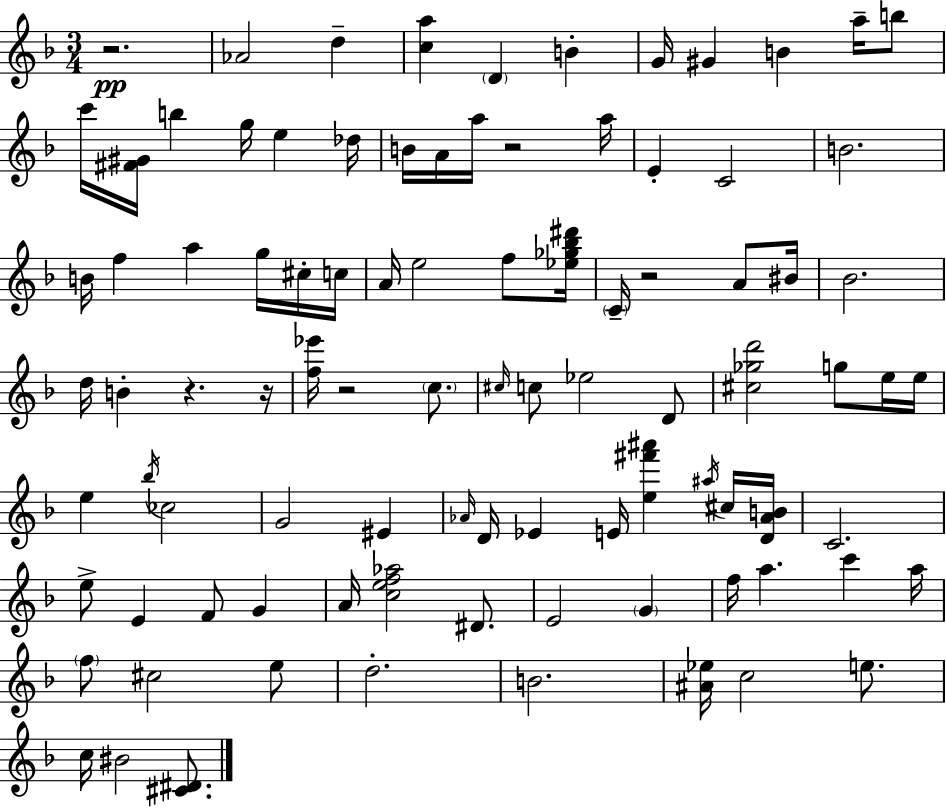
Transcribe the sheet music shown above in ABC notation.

X:1
T:
M:3/4
L:1/8
K:F
!pp!z6 | _A4 !tenuto!d2 | [ca]2 D2 .=B2 | G/2 ^G2 =B2 !tenuto!a/2 =b |
c'/2 [^F^G]/2 =b2 =g/2 e2 _d/2 | =B/2 A/2 a/2 z4 a/2 | .E2 C4 | =B6 |
=B/2 f2 a2 g/2 .^c/2 =c/2 | A/2 e4 f [_e_gb^d']/2 | !tenuto!C/2 z4 A ^B/2 | B6 |
d/2 .=B2 z3 z/2 | [f_e']/2 z4 c3/2 | {^c/2} =c _e4 D | [^c_gd']4 =g e/2 e/2 |
e2 {/b/2} _c4 | G4 ^E2 | {_A/2} D/2 _E2 =E/2 [=e^f'^a']2 {/^a/2} ^c/2 [D_A=B]/2 | C6 |
!accent!e E2 F G2 | A/2 [cef_a]4 ^D3/2 | E4 G2 | f/2 a3 c'2 a/2 |
f ^c4 e | .d6 | =B6 | [^A_e]/2 c4 =e3/2 |
c/2 ^B4 [^C^D]3/2 |]